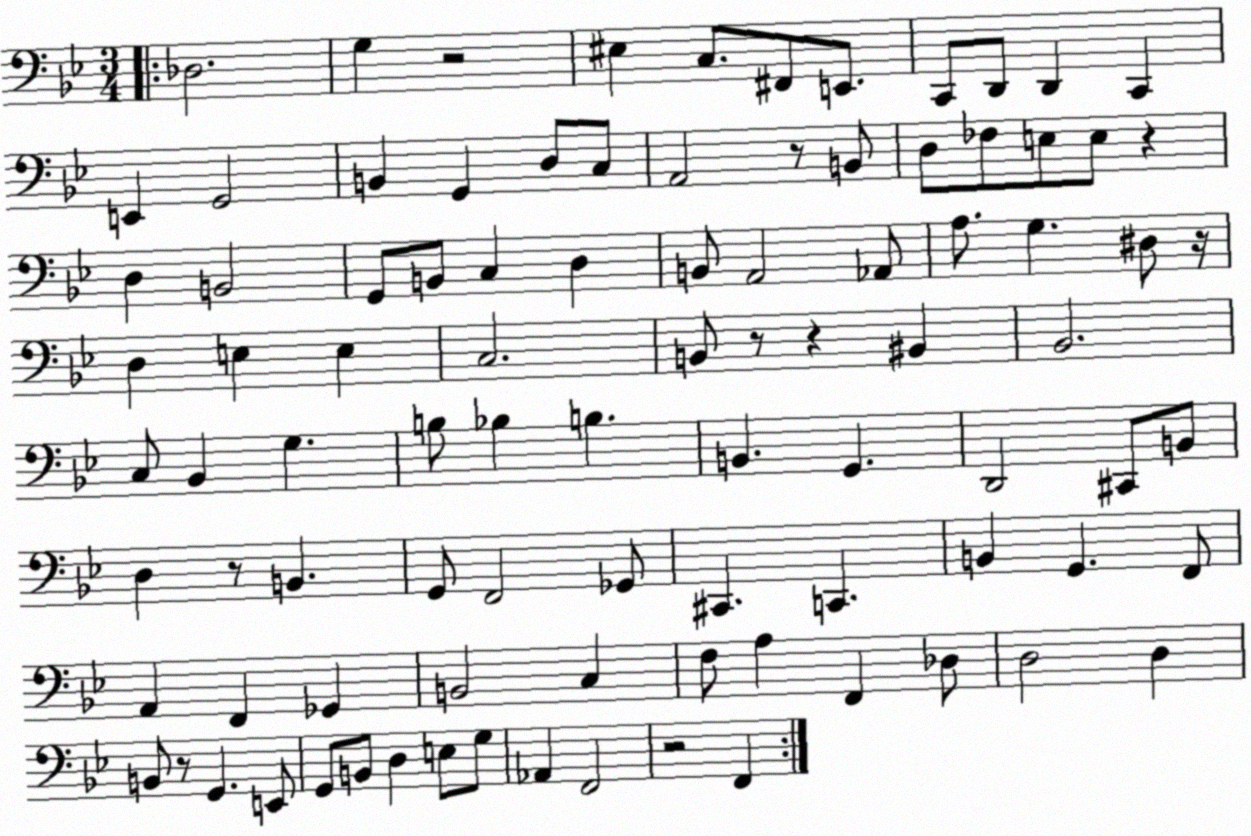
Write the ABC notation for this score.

X:1
T:
M:3/4
L:1/8
K:Bb clef=bass
|: _D,6 | G,2 z4 | ^E,2 C,3/2 ^F,, =E,,3/2 | C,, D,, D,,2 C,,2 |
=E,,2 G,,4 | =B,,2 G,,2 D, C, | A,,4 z =B,, | D, _F, =E, =E, z2 |
D,2 =B,,4 | G,, =B,, C,2 D,2 | =B,, A,,4 _A,, | A,3/2 G,3 ^D, z/2 |
D,2 =E,2 =E,2 | C,6 | =B,, z z2 ^B,,2 | B,,6 |
C, B,,2 G,3 | =B, _B,2 =B,3 | =B,,3 G,,3 | D,,4 ^C,, =B,, |
D,2 z =B,,3 | G,, F,,4 _G,, | ^C,,3 =C,,3 | =B,,2 G,,3 F,, |
A,,2 F,,2 _G,,2 | =B,,4 C,2 | F, A,2 F,,2 _D, | D,4 D,2 |
=B,, z G,,3 =E,, | G,, =B,, D,2 =E, G, | _A,,2 F,,4 | z4 F,,2 :|